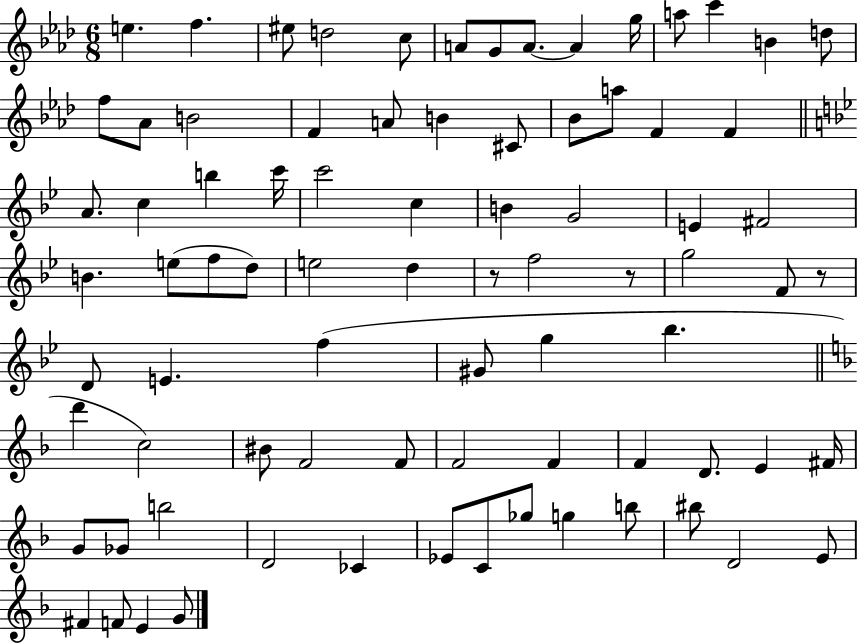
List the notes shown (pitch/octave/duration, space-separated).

E5/q. F5/q. E#5/e D5/h C5/e A4/e G4/e A4/e. A4/q G5/s A5/e C6/q B4/q D5/e F5/e Ab4/e B4/h F4/q A4/e B4/q C#4/e Bb4/e A5/e F4/q F4/q A4/e. C5/q B5/q C6/s C6/h C5/q B4/q G4/h E4/q F#4/h B4/q. E5/e F5/e D5/e E5/h D5/q R/e F5/h R/e G5/h F4/e R/e D4/e E4/q. F5/q G#4/e G5/q Bb5/q. D6/q C5/h B#4/e F4/h F4/e F4/h F4/q F4/q D4/e. E4/q F#4/s G4/e Gb4/e B5/h D4/h Cb4/q Eb4/e C4/e Gb5/e G5/q B5/e B#5/e D4/h E4/e F#4/q F4/e E4/q G4/e